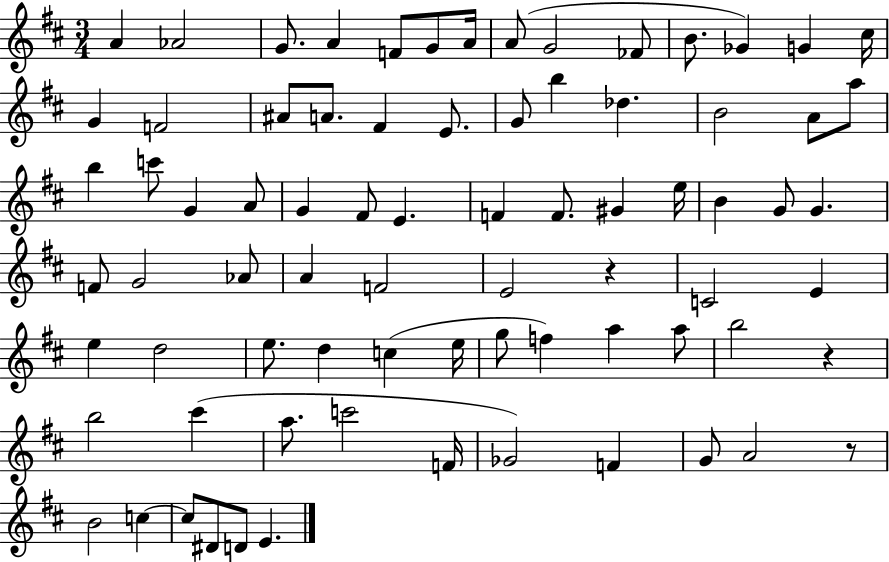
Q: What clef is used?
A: treble